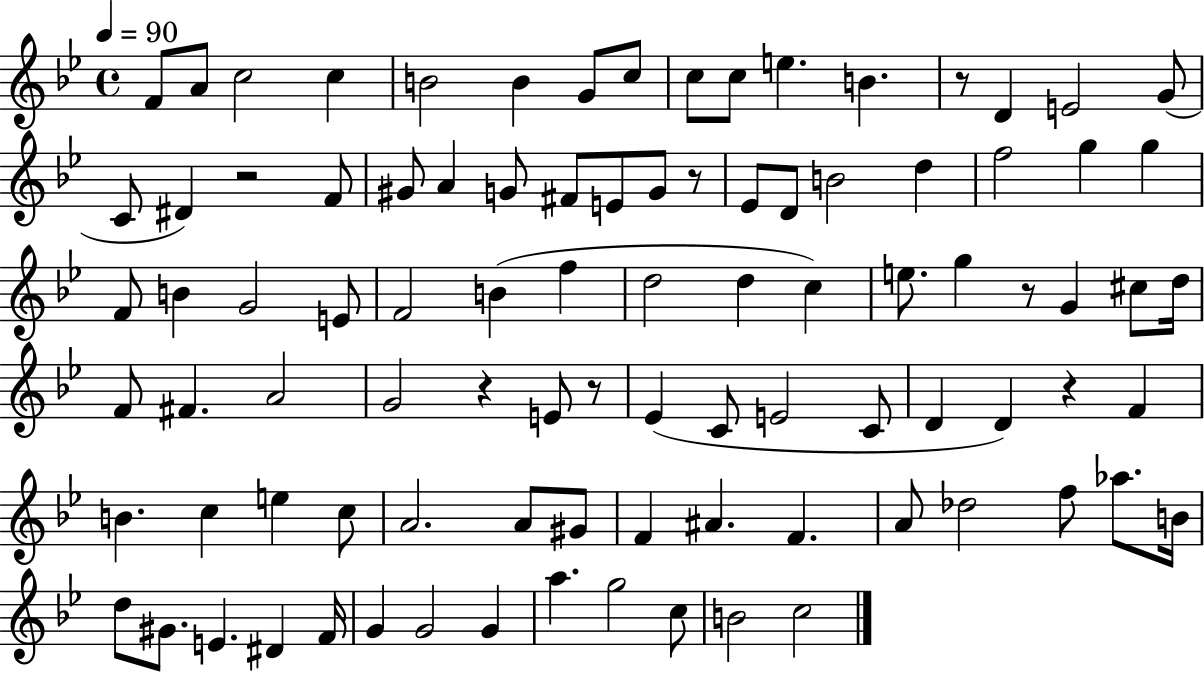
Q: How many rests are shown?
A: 7